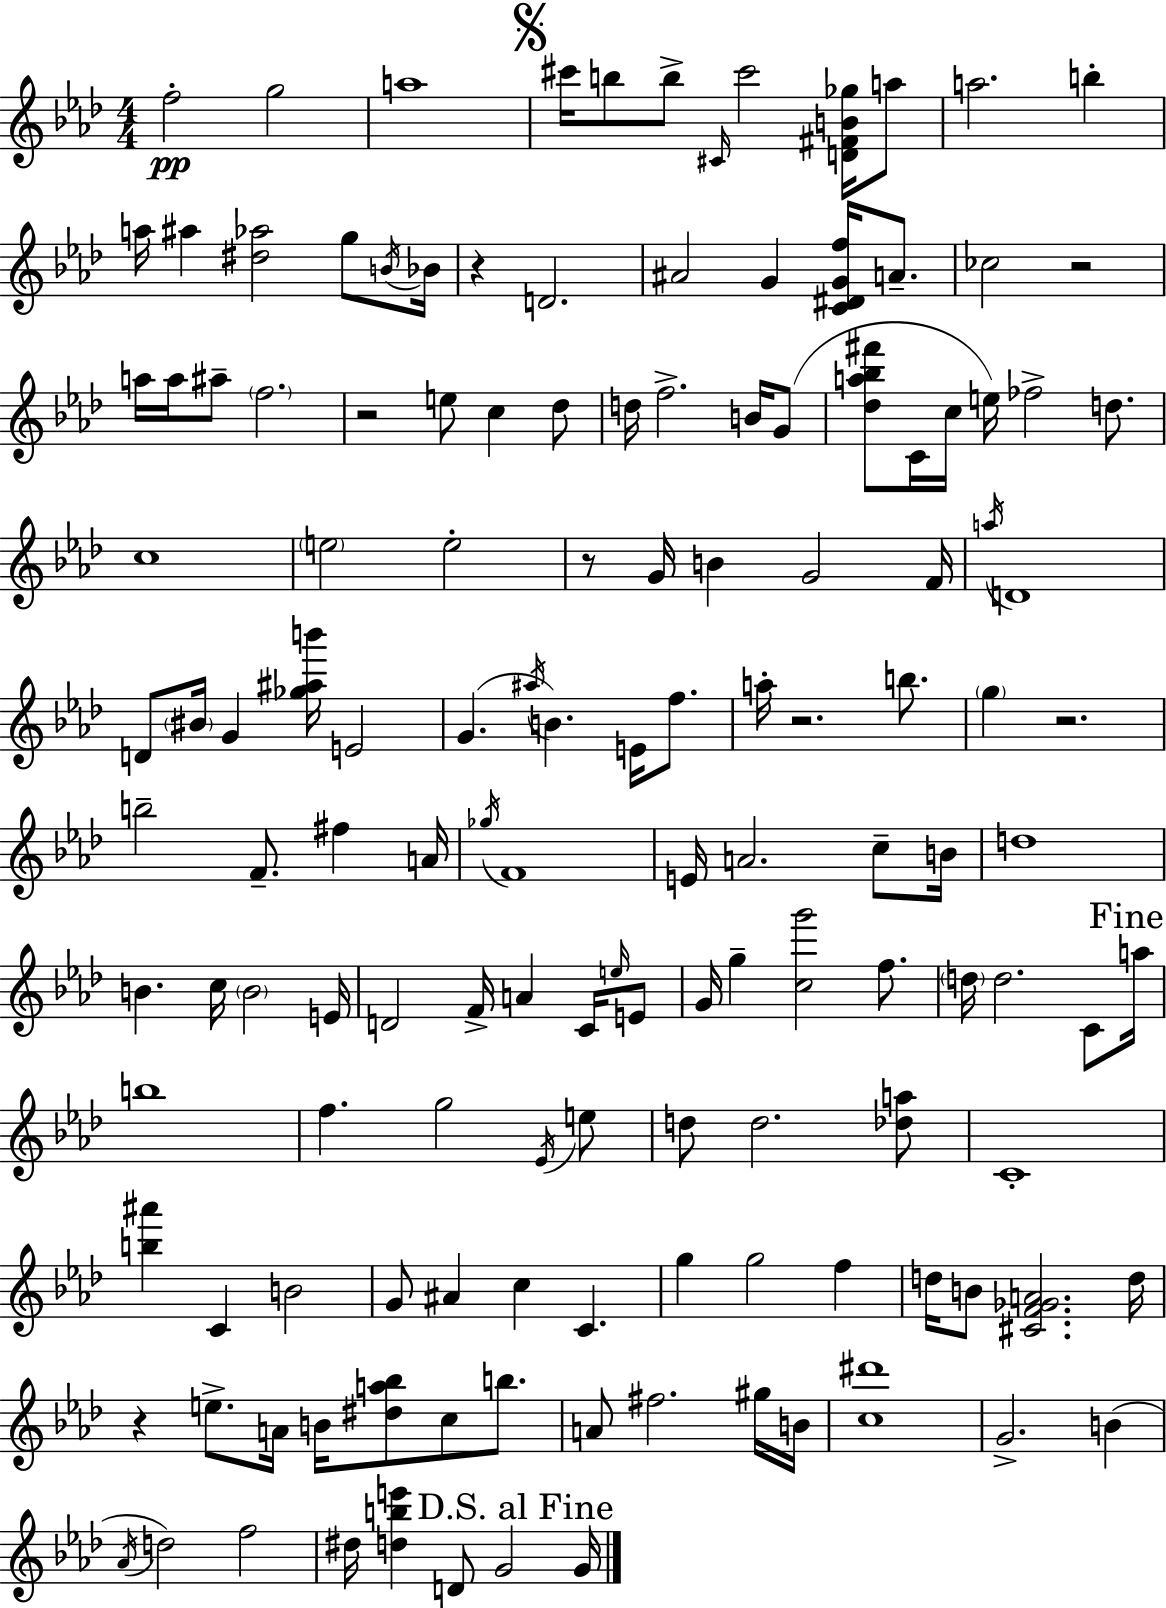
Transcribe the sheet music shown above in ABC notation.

X:1
T:
M:4/4
L:1/8
K:Fm
!pp!.f4 g4 | =a8 !segno!| ^c'/2 =b !accent!=b {^C/2} ^c'4 [=D^F=B_g]/2 =a | =a6 .=b2 |
=a/2 ^a2 [^d_a]4 g {/=B/2} _B/2 | z2 =D6 | ^A4 G2 [C^DGf]/2 !tenuto!=A3/2 | _c4 z4 |
=a/2 =a/2 !tenuto!^a f6 | z4 =e c2 d | =d/2 !accent!f6 =B/2 (G | [d=ab^f'] C/2 c/2 =e/2) !accent!_f4 =d3/2 |
c8 | =e4 .=e4 | z G/2 =B2 G4 F/2 | {/=a/2} =D8 |
=D ^B/2 G2 [_g^a=b']/2 =E4 | (G3 {/^a/2} =B3) =E/2 f3/2 | .=a/2 z6 =b3/2 | g2 z6 |
!tenuto!=b4 !tenuto!F3/2 ^f2 =A/2 | {/_g/2} F8 | =E/2 =A6 !tenuto!c =B/2 | =d8 |
=B3 c/2 =B4 =E/2 | =D4 !accent!F/2 =A2 C/2 {=e/2} =E | G/2 !tenuto!g2 [cg']4 f3/2 | =d/2 =d6 C =a/2 "^Fine"|
=b8 | f3 g4 {/E/2} =e | =d =d6 [_d=a] | .C8 |
[=b^a']2 C2 =B4 | G ^A2 c2 C3 | g2 g4 f2 | =d/2 =B [^CF_G=A]6 =d/2 |
z2 !accent!=e3/2 =A/2 =B/2 [^d=a_b] c =b3/2 | =A ^f6 ^g/2 =B/2 | [c^d']8 | !accent!G6 (=B2 |
{/A/2} =d4) f4 | ^d/2 [=d=b=e']2 =D G4 G/2 "^D.S. al Fine"|]